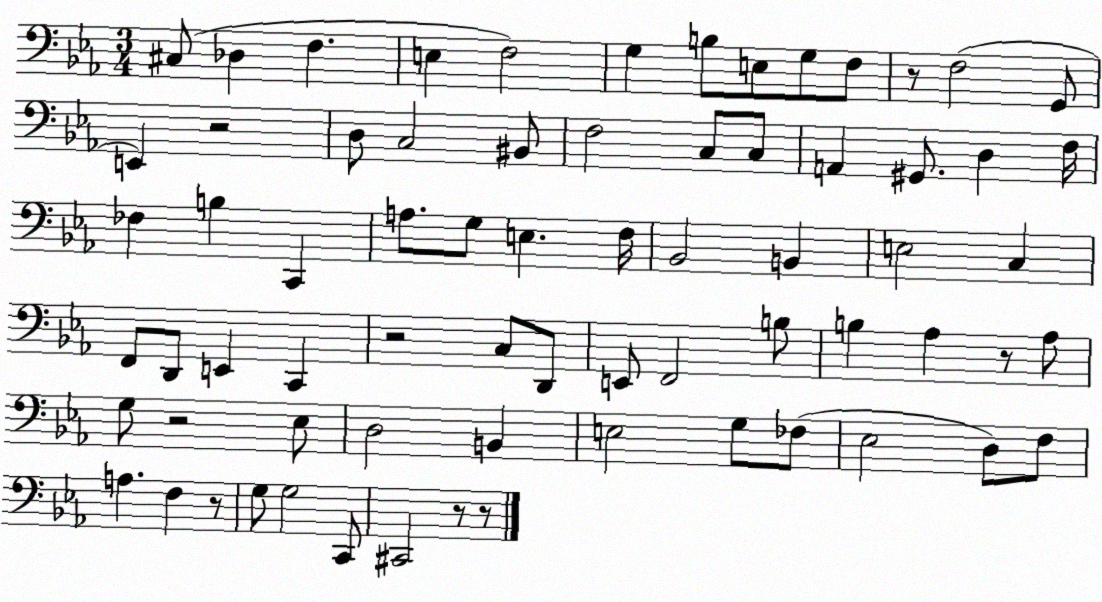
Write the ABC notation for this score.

X:1
T:
M:3/4
L:1/8
K:Eb clef=bass
(^C, _D,2 F,3 | =E,2 F,4) | G,2 =B, =E, G, F, | z (F,4 G,, |
=E,,2) z4 | D, C,4 ^B,, | F,4 C, C, | =A,,2 ^G,,3/2 D,2 F,/2 |
_F,2 =B,2 C,,2 | =A,3/2 G, =E,3 F,/2 | B,,4 =B,,2 | =E,4 C,2 |
F,, D,, =E,,2 C,,2 | z4 C, D,, | =E,, F,,4 =B, | =B,2 A,2 z A, |
G, z4 E, | D,4 =B,,2 | =E,4 G, (_F, | E,4 D,) F, |
=A,3 F,2 z | G, G,4 C,, | ^C,,4 z z |]